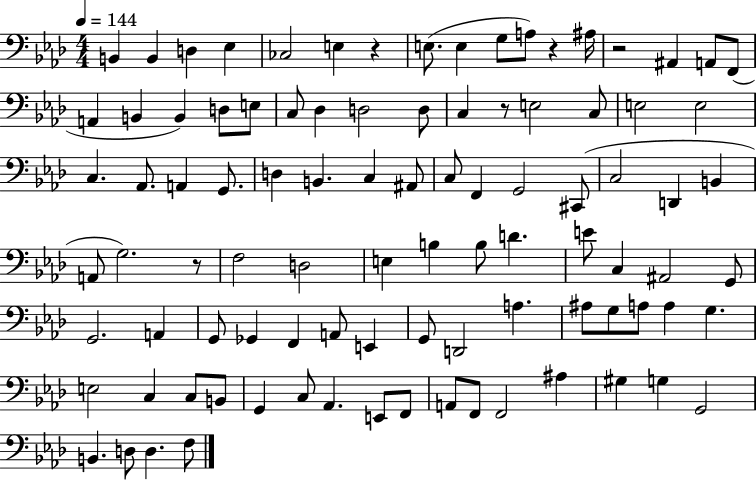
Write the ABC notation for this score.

X:1
T:
M:4/4
L:1/8
Q:1/4=144
K:Ab clef=bass
=B,,2 =B,,2 =D,2 E,2 | _C,4 =E,2 z2 | (=E,3/2 =E,2 G, =A,) z2 ^A,/2 | z4 ^A,,2 =A,, (F,, |
=A,,2 =B,,2 =B,,2) =D, =E, | C, D,2 =D,4 =D, | C,2 z =E,4 C, | =E,4 =E,4 |
C,3 A,,3/2 =A,,2 G,,3/2 | =D,2 =B,,3 C,2 ^A,, | C, F,,2 G,,4 (^C,, | C,4 =D,,2 =B,,2 |
=A,, G,6) z | F,4 =D,4 | =E,2 =B,2 =B, =D3 | =E C,2 ^A,,4 G,, |
G,,6 =A,,2 | G,, _G,,2 F,,2 =A,, =E,,2 | G,, =D,,4 =A,3 | ^A, G, =A, =A,2 G,3 |
=E,4 C,2 C, =B,, | G,,2 C, A,,3 =E,, F,, | =A,, F,, F,,4 ^A,2 | ^G,2 =G,2 =G,,4 |
=B,,3 =D, =D,3 F, |]